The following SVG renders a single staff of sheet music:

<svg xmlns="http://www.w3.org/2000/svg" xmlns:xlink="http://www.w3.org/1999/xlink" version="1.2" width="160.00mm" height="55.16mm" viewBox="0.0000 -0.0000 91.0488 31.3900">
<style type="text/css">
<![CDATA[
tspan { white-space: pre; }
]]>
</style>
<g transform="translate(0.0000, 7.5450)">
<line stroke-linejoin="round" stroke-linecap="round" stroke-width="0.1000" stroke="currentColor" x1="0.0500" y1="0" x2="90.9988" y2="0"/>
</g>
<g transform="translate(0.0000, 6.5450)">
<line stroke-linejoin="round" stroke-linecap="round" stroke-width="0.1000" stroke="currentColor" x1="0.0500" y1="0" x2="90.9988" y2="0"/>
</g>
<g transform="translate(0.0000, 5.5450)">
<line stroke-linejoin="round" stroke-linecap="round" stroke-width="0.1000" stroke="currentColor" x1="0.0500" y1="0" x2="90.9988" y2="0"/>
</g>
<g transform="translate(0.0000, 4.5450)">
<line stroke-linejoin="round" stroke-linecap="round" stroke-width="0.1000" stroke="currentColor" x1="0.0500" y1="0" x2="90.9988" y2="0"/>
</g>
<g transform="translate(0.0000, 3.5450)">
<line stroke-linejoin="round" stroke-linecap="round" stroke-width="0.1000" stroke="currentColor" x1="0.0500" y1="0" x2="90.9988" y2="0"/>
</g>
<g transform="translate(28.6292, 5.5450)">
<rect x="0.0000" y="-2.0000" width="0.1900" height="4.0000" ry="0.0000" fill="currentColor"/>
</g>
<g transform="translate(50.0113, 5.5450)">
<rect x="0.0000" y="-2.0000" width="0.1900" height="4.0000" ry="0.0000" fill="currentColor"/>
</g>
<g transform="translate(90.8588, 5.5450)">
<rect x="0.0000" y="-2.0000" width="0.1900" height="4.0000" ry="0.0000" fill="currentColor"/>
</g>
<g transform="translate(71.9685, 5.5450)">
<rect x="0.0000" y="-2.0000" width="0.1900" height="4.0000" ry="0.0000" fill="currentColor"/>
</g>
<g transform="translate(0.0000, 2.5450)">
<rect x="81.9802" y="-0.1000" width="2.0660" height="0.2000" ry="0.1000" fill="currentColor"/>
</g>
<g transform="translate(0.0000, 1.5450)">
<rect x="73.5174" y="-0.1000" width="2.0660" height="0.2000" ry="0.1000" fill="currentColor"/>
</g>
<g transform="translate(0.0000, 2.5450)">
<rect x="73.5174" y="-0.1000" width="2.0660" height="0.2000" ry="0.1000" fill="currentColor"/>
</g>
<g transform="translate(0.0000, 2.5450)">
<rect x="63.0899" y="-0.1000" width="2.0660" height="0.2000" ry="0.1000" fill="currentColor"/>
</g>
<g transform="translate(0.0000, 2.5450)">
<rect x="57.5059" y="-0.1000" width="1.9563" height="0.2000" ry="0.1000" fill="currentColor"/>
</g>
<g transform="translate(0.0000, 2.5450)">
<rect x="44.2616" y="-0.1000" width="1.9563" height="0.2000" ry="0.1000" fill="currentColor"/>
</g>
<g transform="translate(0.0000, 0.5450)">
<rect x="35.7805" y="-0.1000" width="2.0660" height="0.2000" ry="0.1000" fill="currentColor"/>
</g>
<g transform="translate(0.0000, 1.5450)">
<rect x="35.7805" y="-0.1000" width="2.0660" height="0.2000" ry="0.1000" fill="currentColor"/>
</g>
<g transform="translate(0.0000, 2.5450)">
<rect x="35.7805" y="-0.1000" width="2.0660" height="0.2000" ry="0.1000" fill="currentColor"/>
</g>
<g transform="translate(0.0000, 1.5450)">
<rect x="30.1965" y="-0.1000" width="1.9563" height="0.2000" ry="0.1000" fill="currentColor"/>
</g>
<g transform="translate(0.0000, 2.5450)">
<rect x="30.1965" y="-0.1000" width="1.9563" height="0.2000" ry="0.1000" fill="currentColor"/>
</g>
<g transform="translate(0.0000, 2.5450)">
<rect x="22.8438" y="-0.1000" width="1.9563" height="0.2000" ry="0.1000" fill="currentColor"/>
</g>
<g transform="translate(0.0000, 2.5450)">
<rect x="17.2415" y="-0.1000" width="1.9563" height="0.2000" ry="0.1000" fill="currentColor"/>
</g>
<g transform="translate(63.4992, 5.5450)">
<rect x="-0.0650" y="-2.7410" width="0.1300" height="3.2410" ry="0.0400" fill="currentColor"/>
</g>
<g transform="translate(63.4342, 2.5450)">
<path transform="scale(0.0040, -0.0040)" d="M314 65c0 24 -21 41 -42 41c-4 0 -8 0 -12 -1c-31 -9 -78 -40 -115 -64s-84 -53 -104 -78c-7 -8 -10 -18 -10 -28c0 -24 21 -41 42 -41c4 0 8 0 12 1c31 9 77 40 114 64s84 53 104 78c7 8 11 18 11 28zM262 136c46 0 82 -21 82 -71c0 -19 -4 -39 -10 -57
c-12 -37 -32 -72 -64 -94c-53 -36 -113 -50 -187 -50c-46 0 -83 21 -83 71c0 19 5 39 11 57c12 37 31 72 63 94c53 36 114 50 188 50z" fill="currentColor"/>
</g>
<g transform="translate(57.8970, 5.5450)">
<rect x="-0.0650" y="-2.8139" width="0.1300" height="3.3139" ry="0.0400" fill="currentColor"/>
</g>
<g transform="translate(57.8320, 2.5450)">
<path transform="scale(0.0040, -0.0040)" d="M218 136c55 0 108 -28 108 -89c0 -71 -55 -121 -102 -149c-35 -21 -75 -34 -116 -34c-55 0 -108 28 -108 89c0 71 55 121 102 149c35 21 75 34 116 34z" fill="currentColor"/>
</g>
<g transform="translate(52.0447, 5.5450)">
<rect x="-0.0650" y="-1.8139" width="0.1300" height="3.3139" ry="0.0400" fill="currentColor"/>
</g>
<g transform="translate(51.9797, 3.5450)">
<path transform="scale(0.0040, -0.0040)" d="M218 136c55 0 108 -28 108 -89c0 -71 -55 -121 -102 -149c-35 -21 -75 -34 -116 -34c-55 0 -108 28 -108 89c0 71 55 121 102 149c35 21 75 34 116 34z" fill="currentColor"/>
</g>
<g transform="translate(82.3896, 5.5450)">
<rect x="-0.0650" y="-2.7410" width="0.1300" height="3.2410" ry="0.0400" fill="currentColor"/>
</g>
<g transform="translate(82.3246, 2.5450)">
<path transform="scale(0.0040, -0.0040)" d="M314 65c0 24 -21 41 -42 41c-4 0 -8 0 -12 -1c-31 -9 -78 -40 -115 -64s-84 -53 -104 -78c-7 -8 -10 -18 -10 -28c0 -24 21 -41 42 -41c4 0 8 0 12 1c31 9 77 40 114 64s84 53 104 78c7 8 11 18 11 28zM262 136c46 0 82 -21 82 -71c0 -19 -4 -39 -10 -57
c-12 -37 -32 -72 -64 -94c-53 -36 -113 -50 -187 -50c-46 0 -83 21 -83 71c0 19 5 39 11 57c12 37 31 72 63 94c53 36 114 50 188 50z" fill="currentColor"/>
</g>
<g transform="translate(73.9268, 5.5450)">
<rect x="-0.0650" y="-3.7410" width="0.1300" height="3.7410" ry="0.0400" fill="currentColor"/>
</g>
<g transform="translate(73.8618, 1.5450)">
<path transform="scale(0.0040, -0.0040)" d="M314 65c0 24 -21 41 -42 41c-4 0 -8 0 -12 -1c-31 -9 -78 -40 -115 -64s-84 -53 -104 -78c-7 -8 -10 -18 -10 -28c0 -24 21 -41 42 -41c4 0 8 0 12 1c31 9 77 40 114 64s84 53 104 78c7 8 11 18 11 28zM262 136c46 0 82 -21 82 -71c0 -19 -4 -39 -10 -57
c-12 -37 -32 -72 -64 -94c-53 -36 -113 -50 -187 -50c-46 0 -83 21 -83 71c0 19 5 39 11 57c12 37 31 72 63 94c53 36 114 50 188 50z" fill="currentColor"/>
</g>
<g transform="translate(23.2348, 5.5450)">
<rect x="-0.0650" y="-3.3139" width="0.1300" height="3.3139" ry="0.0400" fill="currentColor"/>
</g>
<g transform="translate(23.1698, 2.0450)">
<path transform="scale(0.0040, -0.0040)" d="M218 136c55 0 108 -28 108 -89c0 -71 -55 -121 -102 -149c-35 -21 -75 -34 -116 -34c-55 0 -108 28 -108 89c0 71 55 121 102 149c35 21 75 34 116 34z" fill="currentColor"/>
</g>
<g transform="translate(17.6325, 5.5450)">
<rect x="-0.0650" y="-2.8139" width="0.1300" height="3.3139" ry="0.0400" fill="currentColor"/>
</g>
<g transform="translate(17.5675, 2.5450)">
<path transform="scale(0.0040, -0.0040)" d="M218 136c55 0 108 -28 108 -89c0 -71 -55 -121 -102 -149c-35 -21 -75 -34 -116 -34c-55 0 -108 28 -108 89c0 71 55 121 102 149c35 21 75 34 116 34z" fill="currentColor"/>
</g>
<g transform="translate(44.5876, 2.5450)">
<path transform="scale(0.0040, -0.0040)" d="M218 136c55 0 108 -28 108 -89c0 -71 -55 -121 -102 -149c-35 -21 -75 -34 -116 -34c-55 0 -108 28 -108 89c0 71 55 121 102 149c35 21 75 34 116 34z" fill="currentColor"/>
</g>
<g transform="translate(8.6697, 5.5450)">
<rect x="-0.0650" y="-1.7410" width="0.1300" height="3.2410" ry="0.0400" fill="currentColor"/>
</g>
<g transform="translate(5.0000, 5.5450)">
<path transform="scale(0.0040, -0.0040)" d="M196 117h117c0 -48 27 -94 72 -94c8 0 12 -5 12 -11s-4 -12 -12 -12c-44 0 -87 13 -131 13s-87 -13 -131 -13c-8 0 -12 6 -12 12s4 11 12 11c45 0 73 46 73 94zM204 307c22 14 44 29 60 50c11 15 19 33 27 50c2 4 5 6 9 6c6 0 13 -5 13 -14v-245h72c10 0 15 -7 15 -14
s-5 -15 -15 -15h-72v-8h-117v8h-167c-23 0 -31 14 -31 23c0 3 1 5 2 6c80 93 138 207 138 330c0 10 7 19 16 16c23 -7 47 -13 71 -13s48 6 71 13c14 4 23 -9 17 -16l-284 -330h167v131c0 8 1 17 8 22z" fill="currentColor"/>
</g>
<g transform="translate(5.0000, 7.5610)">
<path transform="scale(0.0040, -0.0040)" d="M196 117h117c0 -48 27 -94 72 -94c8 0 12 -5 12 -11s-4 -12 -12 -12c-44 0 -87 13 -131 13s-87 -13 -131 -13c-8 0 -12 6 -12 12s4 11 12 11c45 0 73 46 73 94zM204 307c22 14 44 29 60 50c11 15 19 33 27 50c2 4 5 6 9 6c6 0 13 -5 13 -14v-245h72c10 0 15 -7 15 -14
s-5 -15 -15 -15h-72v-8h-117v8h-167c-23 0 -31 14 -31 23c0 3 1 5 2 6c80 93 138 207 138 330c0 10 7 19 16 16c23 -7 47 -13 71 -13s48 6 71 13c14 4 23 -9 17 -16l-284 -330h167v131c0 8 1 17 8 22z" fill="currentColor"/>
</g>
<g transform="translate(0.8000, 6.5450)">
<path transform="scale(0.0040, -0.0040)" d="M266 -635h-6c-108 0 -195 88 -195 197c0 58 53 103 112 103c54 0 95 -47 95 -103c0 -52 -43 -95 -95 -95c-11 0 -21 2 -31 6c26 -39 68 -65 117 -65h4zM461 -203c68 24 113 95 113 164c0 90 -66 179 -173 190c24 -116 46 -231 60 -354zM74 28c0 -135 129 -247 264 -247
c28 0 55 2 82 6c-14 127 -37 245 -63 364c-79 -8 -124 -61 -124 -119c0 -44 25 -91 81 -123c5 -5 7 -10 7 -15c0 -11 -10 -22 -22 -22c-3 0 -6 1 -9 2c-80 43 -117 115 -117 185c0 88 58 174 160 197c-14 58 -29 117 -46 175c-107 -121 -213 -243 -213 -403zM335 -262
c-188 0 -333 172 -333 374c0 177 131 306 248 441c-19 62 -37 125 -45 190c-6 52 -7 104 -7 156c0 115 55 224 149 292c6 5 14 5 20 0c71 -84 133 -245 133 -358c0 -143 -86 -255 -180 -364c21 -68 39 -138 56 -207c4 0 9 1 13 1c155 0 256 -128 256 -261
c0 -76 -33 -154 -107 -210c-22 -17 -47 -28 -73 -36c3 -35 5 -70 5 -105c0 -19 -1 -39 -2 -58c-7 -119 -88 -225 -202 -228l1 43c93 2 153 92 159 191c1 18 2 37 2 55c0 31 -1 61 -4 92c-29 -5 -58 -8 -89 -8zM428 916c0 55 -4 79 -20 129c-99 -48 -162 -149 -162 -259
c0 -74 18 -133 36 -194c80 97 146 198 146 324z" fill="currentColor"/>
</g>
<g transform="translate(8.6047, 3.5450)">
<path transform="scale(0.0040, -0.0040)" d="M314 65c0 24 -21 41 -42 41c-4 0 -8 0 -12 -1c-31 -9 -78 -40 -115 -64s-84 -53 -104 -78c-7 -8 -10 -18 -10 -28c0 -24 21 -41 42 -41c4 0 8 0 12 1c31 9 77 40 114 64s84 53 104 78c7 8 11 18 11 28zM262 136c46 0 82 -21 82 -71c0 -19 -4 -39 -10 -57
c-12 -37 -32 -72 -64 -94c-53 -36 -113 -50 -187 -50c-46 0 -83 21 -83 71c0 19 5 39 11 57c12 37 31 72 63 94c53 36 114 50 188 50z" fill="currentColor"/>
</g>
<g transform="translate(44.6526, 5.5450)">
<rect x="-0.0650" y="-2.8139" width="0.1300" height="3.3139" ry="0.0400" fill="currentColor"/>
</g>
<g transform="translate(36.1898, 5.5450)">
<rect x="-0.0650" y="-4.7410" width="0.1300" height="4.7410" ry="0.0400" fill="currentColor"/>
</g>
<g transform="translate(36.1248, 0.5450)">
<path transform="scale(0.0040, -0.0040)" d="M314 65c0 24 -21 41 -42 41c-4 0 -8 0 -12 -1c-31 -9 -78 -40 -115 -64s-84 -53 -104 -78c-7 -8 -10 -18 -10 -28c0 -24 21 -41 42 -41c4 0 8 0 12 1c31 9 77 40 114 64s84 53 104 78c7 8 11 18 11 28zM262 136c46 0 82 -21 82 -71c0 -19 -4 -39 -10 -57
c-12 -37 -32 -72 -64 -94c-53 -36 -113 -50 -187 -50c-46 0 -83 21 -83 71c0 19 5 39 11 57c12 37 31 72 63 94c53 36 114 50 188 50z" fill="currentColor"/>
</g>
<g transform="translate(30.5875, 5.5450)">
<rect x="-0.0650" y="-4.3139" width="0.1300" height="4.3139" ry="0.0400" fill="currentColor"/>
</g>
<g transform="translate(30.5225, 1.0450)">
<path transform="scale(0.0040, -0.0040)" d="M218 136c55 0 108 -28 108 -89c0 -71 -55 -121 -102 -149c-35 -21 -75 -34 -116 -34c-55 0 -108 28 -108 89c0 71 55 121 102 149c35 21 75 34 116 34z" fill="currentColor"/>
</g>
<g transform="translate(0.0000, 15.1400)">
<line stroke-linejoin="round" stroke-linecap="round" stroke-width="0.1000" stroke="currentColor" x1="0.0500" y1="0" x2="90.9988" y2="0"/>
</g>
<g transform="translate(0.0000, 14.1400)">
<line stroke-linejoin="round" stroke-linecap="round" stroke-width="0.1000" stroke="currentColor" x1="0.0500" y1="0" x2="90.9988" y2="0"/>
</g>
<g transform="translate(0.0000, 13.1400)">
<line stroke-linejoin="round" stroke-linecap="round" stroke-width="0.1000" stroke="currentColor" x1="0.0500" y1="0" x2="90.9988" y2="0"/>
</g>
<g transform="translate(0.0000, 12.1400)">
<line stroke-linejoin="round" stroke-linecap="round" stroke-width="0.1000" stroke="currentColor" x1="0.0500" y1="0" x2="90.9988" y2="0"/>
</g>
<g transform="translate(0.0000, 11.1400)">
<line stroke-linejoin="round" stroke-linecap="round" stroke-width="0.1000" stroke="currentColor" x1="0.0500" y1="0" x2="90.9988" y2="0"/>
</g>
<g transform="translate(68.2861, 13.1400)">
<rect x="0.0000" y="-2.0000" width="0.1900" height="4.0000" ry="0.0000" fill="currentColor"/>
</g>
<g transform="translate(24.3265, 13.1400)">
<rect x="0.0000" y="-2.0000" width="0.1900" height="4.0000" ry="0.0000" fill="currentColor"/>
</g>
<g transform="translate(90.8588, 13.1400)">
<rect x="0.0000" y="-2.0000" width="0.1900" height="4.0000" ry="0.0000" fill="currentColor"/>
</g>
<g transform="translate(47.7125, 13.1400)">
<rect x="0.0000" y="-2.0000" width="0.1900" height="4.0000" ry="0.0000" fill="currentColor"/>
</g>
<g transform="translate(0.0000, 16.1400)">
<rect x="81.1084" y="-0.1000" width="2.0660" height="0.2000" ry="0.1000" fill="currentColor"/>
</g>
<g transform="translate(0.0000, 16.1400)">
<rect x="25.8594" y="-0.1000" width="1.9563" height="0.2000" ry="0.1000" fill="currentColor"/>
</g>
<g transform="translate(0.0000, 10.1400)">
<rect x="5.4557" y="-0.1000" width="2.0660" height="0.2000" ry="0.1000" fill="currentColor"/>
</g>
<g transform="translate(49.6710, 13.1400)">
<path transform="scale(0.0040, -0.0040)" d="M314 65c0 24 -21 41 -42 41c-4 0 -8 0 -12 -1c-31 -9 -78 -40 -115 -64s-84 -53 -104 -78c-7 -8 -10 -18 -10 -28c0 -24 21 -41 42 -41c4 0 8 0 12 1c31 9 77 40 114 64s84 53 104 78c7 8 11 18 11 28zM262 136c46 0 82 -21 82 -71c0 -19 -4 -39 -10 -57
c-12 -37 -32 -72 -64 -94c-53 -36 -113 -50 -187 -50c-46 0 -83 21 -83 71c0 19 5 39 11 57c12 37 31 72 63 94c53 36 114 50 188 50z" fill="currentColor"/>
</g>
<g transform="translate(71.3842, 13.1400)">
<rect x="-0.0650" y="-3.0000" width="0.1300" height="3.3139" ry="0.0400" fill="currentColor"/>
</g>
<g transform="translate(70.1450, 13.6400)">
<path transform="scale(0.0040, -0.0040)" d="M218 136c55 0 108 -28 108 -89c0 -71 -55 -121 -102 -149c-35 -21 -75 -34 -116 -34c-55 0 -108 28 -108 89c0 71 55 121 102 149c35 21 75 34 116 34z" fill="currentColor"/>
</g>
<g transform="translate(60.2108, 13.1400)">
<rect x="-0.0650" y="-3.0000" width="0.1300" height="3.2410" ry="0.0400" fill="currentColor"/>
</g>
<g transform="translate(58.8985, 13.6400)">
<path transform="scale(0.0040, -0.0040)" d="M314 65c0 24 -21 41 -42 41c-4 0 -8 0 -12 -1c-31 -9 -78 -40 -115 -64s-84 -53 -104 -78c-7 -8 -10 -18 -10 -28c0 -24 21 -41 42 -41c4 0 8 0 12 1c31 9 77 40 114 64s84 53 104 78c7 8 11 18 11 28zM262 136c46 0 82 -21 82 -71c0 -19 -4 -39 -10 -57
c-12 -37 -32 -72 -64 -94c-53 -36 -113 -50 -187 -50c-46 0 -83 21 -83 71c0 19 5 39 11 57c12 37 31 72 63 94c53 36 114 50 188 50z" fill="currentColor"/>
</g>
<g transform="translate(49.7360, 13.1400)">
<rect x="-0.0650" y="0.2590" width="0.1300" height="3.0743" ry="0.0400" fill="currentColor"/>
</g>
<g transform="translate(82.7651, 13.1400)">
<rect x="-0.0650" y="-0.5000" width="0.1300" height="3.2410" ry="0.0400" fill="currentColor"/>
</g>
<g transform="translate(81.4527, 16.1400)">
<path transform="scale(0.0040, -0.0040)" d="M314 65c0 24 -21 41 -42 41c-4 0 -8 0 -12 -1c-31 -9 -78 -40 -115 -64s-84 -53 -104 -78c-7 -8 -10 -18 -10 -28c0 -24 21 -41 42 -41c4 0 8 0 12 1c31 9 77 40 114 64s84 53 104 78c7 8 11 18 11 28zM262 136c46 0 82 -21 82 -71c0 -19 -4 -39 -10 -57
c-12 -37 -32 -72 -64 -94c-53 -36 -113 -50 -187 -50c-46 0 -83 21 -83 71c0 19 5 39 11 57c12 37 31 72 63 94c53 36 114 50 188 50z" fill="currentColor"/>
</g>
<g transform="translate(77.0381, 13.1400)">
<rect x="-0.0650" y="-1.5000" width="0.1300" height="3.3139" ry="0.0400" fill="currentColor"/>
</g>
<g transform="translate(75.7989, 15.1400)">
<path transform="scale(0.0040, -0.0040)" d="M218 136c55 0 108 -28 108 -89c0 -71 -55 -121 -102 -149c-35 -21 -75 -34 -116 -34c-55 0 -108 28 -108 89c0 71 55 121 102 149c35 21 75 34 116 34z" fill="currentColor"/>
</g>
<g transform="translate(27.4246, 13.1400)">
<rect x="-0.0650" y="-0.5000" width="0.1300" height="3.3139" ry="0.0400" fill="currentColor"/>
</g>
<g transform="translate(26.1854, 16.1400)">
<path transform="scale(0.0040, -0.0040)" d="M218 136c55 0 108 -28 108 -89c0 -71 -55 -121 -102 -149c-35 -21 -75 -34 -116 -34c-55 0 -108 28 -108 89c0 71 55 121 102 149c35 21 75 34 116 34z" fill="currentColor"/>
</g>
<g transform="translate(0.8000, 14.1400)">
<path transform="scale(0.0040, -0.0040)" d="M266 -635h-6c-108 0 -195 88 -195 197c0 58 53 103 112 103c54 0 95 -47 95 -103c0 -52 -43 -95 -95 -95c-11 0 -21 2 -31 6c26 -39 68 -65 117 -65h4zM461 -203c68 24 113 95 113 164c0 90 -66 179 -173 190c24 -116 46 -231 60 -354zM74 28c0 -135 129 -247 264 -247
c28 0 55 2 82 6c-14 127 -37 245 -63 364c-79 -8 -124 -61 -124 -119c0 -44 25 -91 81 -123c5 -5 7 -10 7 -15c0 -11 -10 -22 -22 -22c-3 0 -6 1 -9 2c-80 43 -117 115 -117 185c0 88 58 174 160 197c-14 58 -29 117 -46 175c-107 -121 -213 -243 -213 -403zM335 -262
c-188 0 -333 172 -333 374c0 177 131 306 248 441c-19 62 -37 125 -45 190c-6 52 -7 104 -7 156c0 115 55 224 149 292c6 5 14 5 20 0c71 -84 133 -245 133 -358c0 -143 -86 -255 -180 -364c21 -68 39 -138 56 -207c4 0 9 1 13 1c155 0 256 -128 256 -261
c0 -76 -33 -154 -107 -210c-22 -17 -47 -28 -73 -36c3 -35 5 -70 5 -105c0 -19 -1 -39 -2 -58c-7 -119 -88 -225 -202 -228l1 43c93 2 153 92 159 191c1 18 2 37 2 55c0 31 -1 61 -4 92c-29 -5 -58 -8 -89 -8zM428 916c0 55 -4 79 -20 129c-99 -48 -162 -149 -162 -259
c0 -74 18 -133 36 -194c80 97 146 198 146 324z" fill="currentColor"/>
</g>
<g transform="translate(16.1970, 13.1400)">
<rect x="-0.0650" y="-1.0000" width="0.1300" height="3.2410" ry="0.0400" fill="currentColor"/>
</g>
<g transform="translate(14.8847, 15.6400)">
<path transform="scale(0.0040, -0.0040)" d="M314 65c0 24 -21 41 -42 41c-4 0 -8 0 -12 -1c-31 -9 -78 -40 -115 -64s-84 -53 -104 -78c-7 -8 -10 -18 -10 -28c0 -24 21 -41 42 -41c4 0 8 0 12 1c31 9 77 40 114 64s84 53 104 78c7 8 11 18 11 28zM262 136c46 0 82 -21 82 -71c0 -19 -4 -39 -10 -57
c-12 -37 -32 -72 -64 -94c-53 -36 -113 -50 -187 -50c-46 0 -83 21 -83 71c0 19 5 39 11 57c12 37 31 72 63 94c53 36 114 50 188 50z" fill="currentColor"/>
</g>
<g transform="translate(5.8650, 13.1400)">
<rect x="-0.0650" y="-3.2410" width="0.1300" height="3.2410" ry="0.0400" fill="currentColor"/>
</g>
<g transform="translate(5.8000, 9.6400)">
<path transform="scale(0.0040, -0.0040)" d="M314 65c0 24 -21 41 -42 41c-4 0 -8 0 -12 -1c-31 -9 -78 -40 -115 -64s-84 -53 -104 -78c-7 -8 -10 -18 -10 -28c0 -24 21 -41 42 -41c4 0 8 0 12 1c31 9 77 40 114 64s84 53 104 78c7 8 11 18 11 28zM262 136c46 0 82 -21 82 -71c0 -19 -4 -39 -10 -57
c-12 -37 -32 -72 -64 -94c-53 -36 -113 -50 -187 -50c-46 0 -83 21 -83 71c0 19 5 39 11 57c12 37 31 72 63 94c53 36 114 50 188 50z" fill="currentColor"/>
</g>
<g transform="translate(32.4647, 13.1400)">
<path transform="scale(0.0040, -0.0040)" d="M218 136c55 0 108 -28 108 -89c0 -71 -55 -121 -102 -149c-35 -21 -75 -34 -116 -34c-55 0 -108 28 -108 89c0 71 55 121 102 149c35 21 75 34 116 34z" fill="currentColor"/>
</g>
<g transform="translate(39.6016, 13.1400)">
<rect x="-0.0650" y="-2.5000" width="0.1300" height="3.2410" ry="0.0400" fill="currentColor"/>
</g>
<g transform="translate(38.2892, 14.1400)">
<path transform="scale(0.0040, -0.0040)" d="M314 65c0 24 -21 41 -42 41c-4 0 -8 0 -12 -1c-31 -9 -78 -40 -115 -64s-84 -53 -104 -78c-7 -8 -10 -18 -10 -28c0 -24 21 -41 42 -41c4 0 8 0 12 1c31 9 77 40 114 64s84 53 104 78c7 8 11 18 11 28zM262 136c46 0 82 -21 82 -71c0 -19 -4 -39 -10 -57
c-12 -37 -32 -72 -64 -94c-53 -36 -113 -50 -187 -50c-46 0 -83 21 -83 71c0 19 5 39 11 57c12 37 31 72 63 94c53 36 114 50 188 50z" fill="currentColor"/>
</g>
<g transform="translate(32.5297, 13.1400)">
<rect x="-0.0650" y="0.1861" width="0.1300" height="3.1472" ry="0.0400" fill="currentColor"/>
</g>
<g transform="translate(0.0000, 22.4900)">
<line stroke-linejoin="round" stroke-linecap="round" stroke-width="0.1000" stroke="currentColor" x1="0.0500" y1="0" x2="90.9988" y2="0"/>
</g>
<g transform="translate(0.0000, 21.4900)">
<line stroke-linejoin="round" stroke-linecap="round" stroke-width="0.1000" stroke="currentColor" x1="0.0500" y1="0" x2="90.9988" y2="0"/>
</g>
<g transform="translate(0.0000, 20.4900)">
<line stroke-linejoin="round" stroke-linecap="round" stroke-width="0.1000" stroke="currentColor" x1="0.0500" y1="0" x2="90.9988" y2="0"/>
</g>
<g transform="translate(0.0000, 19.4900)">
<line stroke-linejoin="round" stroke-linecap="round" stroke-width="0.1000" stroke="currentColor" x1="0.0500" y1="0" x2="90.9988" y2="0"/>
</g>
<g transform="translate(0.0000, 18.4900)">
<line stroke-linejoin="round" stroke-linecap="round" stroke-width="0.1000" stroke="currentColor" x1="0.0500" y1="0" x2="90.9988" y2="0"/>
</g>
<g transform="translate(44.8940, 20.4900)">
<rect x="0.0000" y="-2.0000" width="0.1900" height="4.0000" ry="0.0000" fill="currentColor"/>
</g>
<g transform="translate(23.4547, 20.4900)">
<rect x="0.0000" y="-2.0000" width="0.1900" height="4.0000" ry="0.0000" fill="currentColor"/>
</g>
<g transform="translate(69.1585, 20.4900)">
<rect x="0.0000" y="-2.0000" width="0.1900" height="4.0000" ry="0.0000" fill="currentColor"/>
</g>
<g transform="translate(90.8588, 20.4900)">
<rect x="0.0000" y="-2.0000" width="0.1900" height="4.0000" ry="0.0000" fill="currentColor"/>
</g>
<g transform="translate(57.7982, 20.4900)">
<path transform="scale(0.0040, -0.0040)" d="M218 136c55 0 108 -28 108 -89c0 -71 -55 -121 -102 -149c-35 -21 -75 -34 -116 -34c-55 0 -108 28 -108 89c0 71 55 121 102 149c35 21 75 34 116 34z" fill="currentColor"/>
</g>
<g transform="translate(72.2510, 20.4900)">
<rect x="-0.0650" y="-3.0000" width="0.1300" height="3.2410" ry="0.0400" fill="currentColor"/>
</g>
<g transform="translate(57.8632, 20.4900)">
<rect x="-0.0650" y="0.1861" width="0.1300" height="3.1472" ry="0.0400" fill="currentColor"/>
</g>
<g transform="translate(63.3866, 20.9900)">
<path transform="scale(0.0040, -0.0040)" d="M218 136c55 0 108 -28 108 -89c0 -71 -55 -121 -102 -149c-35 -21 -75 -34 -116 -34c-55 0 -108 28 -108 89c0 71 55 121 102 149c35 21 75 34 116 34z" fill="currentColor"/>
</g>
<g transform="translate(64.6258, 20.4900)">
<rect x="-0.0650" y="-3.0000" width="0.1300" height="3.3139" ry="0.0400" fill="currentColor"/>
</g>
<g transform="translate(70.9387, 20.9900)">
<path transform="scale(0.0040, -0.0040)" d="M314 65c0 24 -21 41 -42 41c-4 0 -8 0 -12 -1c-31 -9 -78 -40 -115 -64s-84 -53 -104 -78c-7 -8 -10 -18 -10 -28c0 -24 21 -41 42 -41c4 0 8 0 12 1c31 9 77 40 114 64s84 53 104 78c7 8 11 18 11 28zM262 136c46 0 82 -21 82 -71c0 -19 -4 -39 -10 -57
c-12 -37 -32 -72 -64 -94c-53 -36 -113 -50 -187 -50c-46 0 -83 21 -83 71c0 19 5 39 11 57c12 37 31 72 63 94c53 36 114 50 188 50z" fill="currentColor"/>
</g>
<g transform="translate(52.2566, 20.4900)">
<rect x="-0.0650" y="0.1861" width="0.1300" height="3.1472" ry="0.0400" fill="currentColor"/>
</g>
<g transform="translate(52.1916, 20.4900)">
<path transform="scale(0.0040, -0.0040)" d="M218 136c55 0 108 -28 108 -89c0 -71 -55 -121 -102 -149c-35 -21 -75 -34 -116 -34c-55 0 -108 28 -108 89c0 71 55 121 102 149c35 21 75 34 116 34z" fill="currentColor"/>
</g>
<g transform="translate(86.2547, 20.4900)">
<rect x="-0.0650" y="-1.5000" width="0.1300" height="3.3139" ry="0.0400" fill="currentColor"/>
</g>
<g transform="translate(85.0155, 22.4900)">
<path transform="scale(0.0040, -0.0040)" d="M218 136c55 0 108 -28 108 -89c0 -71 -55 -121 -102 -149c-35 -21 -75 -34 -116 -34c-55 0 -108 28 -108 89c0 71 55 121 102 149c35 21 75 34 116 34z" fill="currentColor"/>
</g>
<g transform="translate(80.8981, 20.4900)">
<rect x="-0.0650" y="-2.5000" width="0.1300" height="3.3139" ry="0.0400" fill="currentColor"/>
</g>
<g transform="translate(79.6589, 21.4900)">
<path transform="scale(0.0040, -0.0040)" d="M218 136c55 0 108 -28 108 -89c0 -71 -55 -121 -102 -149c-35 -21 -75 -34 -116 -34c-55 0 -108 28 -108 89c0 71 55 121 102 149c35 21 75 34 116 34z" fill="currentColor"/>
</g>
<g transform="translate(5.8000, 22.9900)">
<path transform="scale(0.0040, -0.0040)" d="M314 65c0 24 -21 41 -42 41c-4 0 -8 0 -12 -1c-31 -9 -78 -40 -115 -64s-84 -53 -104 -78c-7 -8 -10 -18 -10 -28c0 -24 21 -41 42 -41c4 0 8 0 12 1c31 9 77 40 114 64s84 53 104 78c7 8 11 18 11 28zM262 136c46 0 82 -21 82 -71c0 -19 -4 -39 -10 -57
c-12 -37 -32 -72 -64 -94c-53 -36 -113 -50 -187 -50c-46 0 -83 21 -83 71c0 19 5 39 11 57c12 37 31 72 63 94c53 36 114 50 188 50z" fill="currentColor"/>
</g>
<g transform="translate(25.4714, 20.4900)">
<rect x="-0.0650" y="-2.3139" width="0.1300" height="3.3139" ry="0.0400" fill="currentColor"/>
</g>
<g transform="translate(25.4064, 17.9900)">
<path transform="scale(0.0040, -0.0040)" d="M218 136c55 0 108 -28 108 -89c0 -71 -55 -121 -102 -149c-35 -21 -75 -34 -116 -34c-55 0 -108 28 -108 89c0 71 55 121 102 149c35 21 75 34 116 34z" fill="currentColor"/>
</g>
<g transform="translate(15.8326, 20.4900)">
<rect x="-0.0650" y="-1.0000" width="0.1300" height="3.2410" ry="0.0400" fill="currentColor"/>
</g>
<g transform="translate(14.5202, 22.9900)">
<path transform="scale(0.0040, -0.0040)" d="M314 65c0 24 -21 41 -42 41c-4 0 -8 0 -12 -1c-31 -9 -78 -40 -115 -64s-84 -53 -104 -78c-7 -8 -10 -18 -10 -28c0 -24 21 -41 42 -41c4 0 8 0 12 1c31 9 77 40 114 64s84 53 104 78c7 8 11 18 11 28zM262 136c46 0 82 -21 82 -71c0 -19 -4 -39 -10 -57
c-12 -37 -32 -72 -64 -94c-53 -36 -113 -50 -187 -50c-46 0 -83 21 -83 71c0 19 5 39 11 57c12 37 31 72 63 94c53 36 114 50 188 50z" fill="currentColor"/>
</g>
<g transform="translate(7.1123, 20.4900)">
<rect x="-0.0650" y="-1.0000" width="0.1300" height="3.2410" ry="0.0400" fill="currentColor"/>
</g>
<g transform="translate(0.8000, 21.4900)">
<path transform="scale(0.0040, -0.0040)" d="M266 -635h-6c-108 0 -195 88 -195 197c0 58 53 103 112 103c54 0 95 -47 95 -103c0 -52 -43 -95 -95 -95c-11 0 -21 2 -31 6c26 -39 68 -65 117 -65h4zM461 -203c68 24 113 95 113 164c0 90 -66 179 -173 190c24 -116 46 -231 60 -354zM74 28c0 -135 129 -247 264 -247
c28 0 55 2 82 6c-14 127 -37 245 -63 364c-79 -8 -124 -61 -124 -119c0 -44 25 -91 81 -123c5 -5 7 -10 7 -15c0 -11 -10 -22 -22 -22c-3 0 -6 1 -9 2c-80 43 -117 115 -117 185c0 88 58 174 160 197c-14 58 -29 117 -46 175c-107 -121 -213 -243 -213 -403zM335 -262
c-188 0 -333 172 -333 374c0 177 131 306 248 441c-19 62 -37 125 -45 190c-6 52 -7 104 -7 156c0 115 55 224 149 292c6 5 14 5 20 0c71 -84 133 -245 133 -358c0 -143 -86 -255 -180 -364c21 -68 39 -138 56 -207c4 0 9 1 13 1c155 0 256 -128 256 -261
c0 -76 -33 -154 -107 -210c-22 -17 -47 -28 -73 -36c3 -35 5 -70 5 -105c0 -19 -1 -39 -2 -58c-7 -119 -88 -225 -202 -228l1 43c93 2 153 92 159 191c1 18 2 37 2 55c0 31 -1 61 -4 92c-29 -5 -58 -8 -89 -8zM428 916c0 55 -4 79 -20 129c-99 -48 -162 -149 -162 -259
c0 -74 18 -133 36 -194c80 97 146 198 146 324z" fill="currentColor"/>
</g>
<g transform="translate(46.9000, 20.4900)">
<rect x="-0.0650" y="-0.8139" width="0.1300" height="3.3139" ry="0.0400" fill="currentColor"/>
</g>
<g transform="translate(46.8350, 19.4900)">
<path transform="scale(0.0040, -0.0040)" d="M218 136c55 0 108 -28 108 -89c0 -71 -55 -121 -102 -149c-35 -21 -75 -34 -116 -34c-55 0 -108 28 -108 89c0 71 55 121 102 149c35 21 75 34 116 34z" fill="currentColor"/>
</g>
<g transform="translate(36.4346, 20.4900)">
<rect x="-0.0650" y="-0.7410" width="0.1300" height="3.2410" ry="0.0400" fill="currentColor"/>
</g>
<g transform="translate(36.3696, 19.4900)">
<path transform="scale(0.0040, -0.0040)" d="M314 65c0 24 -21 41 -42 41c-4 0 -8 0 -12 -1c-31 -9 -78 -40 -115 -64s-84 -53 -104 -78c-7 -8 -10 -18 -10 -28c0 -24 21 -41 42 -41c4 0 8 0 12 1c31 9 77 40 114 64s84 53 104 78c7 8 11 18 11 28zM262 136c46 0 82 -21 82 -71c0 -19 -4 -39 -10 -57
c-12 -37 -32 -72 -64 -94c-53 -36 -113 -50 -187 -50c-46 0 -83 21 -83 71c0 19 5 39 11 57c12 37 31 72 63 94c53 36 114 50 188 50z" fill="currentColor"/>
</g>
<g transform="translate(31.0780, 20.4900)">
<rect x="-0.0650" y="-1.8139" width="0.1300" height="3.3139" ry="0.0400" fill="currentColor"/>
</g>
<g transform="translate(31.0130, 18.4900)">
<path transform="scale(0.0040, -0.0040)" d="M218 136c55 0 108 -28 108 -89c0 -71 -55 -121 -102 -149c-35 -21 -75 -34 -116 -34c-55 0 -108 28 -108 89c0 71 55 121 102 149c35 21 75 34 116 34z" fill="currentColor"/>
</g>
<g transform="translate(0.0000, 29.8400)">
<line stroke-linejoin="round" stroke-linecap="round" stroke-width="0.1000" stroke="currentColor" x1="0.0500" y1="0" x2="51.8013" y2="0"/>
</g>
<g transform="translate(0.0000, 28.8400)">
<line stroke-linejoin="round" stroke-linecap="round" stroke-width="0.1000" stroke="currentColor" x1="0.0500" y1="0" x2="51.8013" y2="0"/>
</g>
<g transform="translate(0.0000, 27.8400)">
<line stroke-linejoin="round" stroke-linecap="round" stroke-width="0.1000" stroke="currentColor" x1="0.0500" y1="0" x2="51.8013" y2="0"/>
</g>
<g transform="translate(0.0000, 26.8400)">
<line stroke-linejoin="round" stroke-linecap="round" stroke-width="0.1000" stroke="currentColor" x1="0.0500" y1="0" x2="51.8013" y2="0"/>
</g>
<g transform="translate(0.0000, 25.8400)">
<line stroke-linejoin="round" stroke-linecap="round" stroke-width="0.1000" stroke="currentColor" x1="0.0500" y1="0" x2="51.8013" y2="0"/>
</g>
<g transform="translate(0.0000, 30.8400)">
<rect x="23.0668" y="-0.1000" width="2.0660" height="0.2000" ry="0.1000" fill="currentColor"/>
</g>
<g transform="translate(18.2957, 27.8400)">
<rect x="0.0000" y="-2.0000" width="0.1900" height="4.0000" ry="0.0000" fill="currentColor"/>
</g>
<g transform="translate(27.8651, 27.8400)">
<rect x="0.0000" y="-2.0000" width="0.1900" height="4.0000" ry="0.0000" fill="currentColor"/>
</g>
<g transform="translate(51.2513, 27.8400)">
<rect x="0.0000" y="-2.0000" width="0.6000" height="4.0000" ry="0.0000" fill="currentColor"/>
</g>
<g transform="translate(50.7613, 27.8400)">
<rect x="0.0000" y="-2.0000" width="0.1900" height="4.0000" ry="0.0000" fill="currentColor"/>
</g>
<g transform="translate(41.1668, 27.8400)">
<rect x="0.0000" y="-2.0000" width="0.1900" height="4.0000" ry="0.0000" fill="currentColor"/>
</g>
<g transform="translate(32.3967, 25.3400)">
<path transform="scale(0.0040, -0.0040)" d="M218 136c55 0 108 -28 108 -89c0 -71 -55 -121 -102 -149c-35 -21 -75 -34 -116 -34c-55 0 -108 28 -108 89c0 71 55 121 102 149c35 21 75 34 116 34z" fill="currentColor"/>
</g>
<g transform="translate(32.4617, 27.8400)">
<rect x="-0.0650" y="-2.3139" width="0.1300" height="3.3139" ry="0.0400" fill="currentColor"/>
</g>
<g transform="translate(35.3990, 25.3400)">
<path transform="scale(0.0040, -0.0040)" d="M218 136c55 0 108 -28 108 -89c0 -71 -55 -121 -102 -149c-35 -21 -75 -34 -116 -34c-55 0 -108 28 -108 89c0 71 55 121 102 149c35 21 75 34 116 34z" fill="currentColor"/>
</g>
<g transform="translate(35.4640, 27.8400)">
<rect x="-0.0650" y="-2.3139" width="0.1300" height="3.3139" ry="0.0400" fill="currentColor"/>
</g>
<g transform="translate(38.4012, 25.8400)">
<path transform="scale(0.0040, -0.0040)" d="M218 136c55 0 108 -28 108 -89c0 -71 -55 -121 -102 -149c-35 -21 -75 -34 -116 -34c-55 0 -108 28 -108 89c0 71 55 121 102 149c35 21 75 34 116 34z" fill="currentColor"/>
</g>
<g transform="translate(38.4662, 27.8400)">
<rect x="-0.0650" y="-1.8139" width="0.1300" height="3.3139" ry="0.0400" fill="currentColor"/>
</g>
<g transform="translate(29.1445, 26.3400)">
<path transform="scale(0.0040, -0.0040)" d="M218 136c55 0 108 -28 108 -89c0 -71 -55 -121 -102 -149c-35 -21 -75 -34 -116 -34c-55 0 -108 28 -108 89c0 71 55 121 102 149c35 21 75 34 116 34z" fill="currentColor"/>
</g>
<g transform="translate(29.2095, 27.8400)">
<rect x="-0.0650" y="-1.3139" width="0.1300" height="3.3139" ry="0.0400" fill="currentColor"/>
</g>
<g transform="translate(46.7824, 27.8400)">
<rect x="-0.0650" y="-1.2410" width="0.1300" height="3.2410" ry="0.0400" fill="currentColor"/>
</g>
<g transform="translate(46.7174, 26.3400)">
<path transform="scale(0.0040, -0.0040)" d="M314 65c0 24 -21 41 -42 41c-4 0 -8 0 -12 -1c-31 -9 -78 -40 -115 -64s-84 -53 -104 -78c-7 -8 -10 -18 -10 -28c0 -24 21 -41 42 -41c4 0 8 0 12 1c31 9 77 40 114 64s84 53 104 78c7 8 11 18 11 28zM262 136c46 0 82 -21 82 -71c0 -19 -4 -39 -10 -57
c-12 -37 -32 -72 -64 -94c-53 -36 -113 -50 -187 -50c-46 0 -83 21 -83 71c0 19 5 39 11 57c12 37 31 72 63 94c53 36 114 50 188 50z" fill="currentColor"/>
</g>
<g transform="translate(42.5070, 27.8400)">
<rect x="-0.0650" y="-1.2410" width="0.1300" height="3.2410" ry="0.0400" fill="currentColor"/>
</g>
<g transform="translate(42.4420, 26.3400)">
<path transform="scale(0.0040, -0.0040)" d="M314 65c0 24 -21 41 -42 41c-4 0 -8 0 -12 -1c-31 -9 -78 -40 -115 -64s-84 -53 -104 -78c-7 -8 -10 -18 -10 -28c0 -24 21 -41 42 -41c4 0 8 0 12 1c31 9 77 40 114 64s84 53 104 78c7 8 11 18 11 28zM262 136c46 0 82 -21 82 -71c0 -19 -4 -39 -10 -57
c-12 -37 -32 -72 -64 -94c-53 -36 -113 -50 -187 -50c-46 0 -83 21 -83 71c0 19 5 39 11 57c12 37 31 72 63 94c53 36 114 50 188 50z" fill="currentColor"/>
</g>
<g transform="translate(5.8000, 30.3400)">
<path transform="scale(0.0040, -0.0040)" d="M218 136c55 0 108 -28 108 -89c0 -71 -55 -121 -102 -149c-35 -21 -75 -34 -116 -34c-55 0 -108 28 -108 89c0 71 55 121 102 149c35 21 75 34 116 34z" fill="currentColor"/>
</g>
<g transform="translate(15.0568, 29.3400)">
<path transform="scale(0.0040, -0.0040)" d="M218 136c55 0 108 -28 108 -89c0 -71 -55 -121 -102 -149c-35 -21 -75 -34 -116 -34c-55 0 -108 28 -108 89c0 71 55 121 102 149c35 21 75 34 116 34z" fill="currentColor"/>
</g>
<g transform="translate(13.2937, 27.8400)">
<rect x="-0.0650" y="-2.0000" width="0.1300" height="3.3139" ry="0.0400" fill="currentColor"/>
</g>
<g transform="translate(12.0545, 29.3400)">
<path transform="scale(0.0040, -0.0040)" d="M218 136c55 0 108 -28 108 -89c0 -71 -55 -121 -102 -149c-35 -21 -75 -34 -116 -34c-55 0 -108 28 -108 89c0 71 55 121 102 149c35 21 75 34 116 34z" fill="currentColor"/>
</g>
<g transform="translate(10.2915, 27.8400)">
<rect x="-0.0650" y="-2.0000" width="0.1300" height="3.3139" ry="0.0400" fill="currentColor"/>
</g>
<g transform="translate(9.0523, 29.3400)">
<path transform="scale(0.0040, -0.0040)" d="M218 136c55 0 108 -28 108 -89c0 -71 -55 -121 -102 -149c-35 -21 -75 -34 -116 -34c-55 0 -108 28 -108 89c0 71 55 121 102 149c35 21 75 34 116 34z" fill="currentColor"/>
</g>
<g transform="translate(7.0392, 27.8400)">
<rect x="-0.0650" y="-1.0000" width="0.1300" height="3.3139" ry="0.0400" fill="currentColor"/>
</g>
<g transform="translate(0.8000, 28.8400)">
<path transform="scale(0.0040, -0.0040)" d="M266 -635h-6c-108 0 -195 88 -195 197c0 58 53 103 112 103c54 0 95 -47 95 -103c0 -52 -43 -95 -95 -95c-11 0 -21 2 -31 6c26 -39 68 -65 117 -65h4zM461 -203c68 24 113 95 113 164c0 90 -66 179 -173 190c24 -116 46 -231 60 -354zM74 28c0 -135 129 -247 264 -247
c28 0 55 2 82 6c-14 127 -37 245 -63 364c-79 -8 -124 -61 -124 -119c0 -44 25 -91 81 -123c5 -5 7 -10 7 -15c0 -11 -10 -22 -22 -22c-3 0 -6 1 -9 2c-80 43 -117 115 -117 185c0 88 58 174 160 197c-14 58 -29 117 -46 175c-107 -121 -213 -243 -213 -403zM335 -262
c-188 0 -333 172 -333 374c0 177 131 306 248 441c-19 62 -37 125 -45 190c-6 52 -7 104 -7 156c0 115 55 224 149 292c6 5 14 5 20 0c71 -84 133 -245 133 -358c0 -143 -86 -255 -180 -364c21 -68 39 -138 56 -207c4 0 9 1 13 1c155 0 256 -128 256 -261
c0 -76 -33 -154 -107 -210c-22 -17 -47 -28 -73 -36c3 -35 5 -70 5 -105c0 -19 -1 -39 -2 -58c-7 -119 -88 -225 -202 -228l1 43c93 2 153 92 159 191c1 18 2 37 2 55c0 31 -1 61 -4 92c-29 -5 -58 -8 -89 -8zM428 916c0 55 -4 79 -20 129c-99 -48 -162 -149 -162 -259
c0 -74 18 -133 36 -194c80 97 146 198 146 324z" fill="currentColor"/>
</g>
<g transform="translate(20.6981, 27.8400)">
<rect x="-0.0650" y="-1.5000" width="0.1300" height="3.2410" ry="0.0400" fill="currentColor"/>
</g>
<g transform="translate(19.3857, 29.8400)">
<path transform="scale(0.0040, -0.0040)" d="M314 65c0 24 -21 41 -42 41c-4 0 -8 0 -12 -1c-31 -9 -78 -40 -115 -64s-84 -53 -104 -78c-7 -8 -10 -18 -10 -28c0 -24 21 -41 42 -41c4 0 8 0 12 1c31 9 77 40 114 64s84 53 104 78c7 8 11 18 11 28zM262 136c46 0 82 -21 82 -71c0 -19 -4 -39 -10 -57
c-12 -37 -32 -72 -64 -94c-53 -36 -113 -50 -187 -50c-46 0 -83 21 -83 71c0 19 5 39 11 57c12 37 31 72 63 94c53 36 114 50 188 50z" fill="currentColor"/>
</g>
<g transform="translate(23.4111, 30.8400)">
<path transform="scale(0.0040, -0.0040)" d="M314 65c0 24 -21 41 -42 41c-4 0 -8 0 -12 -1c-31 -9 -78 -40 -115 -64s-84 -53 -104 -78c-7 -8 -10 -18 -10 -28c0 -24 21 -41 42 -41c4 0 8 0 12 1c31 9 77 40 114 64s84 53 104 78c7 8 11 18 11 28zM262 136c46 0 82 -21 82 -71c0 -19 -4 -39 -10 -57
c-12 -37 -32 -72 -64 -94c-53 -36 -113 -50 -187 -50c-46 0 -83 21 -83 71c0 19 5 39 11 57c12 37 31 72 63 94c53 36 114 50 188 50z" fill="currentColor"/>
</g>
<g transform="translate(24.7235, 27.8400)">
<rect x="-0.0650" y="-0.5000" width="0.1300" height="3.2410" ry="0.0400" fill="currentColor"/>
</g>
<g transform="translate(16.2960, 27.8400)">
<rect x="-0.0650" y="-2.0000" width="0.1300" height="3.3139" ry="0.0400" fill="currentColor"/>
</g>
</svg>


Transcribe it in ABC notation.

X:1
T:
M:4/4
L:1/8
K:C
f4 a2 b2 | d'2 e'4 a2 | f2 a2 a4 | c'4 a4 |
b4 D4 | C2 B2 G4 | B4 A4 | A2 E2 C4 |
D4 D4 | g2 f2 d4 | d2 B2 B2 A2 | A4 G2 E2 |
D2 F2 F2 F2 | E4 C4 | e2 g2 g2 f2 | e4 e4 |]